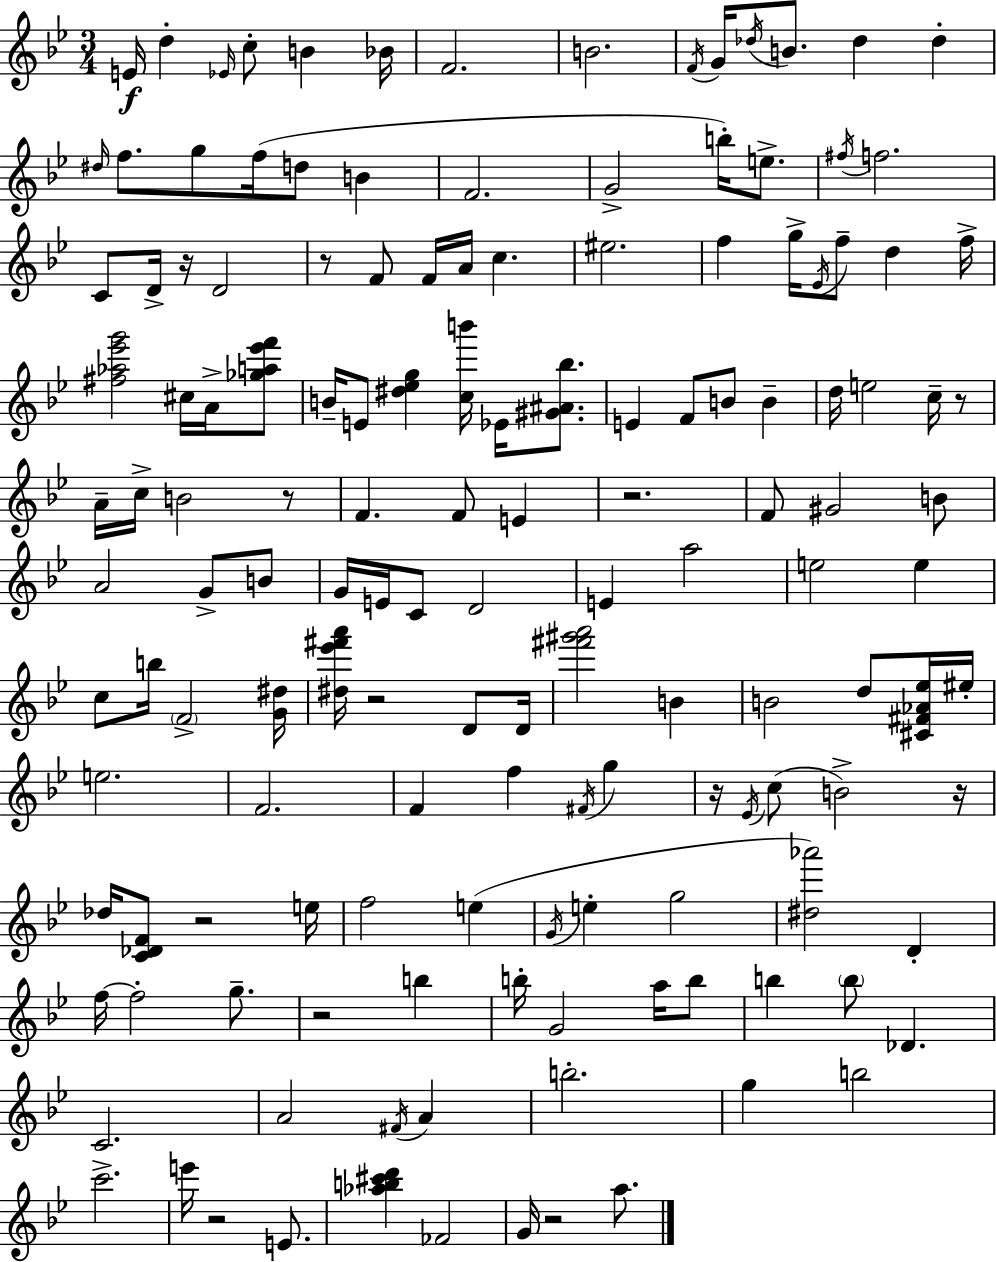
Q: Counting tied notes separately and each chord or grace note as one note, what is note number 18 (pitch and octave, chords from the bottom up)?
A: F5